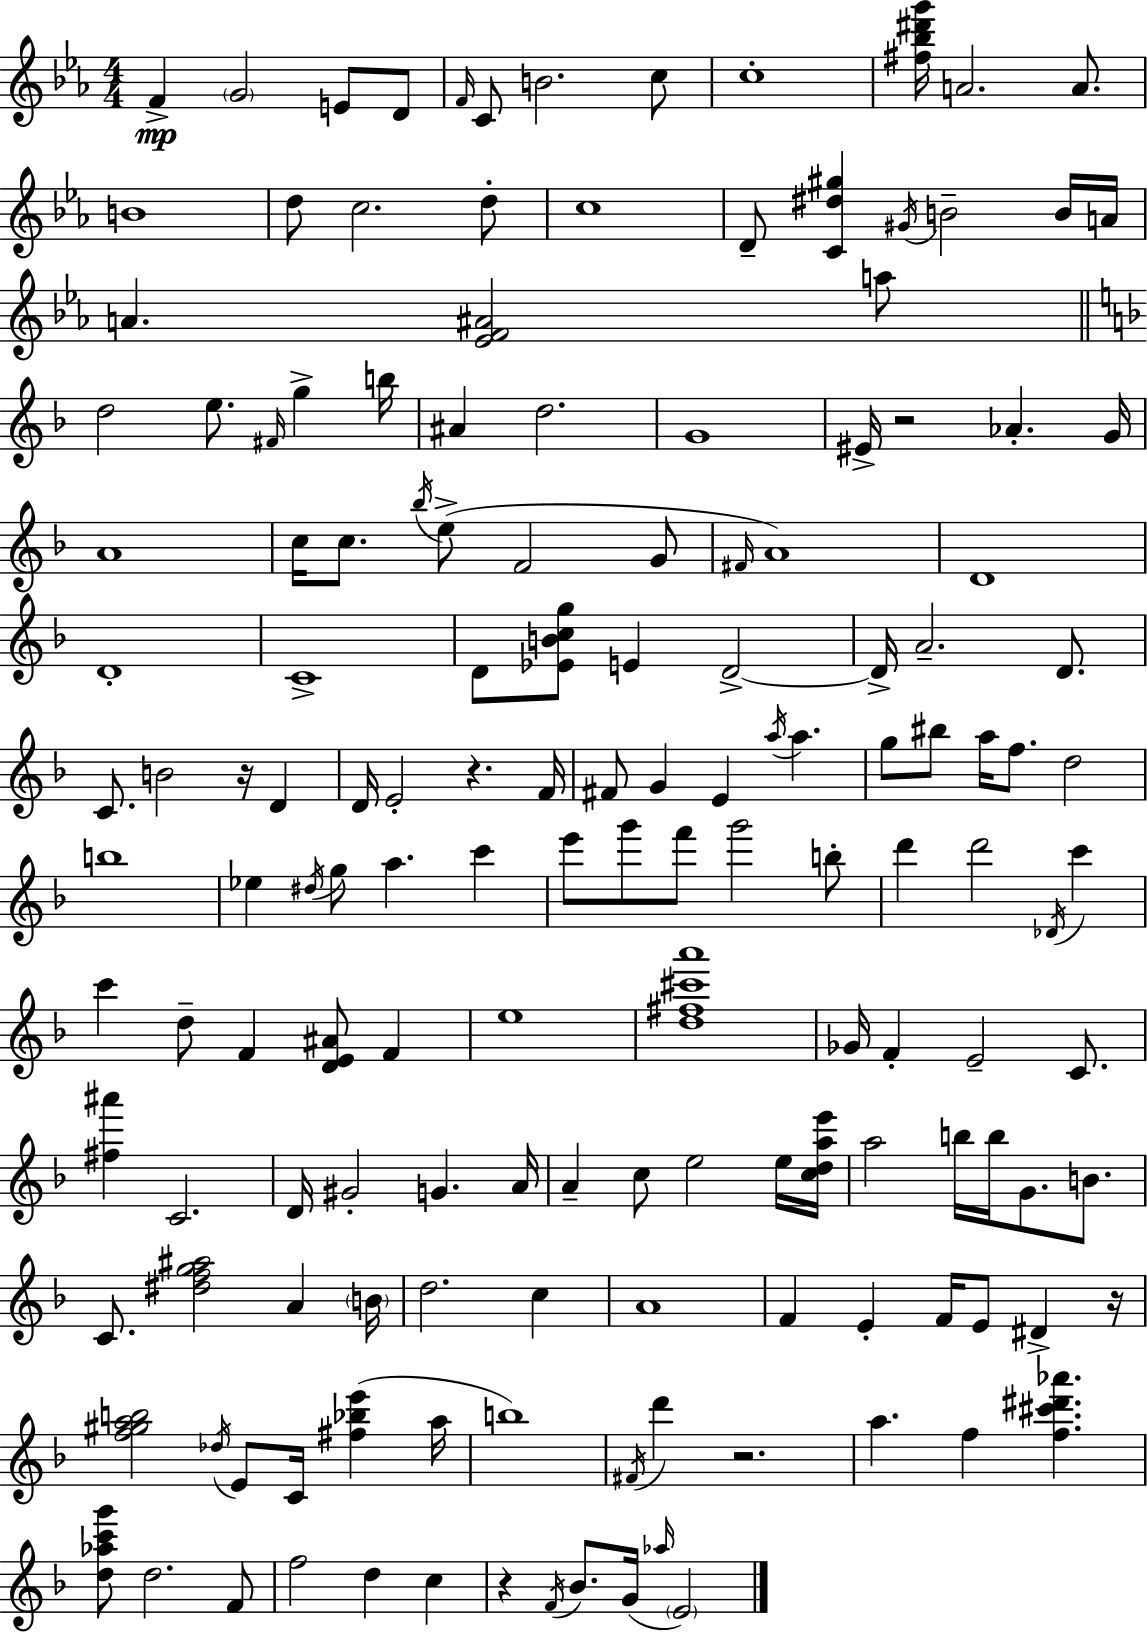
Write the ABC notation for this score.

X:1
T:
M:4/4
L:1/8
K:Eb
!mp!!accent!F2 G4 =E D | {F/2} C =B6 c | .c8 | [^fb^d'g']/2 =A6 =A3/2 |
=B8 | d c6 .d | c8 | !tenuto!D [C^d^g]2 {/^G/2} !tenuto!=B4 =B/2 =A/2 |
=A3 [EF^A]4 =a ||
K:F
d4 e3/2 {^F/2} !accent!g2 =b/2 | ^A2 d6 | G8 | !accent!^E/2 z4 ._A3 G/2 |
A8 | c/2 c3/2 {/b/2} (!accent!e F4 G | {^F/2} A8) | D8 |
.D8 | !accent!C8 | D [_E=Bcg] =E2 !accent!D4- | !accent!D/2 !tenuto!A6 D3/2 |
C3/2 =B4 z/2 D2 | D/2 .E4 z3 F/2 | ^F G2 E2 {/a/2} a3 | g ^b a/2 f3/2 d4 |
=b8 | _e2 {/^d/2} g a3 c'2 | e' g' f' g'4 .=b | d'2 d'4 {/_D/2} c'2 |
c'2 !tenuto!d F2 [DE^A] F2 | e8 | [d^f^c'a']8 | _G/2 .F2 !tenuto!E4 C3/2 |
[^f^a']2 C6 | D/2 .^G4 =G3 A/2 | !tenuto!A2 c e4 e/2 [cdae']/2 | a4 =b/2 =b/2 G3/2 =B3/2 |
C3/2 [^dfg^a]4 =A2 =B/2 | d6 c2 | A8 | F2 .E2 F/2 E !accent!^D2 z/2 |
[f^ga=b]4 {/_d/2} E C/2 ([^f_be']2 a/2 | =b8) | {/^F/2} d'2 z6 | a3 f2 [f^c'^d'_a']3 |
[d_ac'g'] d6 F | f4 d2 c2 | z2 {/F/2} B3/2 (G/2 {_a/2} E4) |]